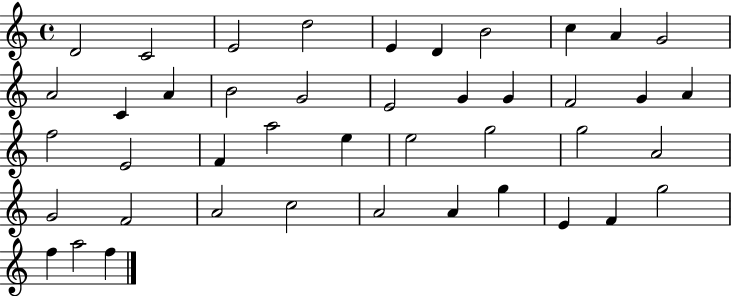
D4/h C4/h E4/h D5/h E4/q D4/q B4/h C5/q A4/q G4/h A4/h C4/q A4/q B4/h G4/h E4/h G4/q G4/q F4/h G4/q A4/q F5/h E4/h F4/q A5/h E5/q E5/h G5/h G5/h A4/h G4/h F4/h A4/h C5/h A4/h A4/q G5/q E4/q F4/q G5/h F5/q A5/h F5/q